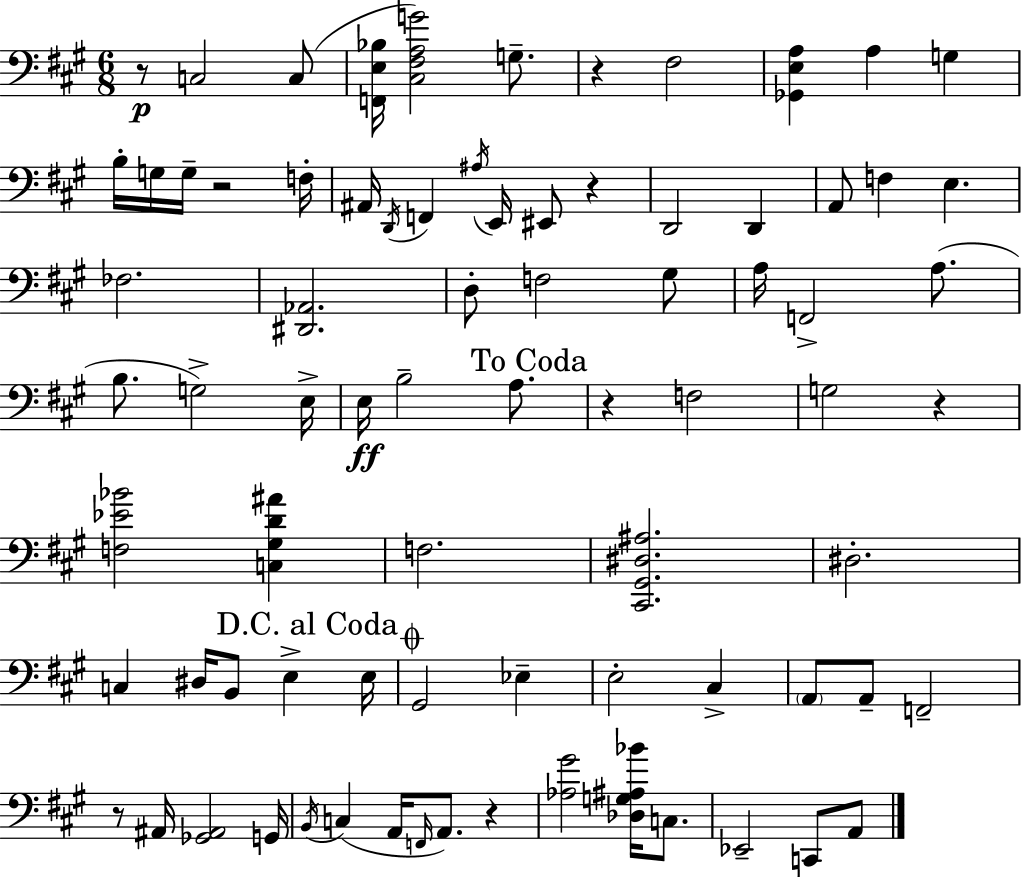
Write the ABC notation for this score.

X:1
T:
M:6/8
L:1/8
K:A clef=bass
!p!z =C,4 (=C, | [=F,,E,_B,]/2 [C,^F,A,=G]4) !tenuto!=G,3/2 | z2 F,4 | [_G,,E,A,]2 A,2 =G,2 |
.B,/2 =G,/2 !tenuto!=G,/2 z4 .=F,/2 | ^A,,/2 {/D,,/2} =F,,2 {/^A,/2} E,,/2 ^E,, z2 | D,,4 D,,2 | A,, =F,2 E,3 |
_F,6 | [^D,,_A,,]6 | .D, =F,4 G, | A,/2 !accent!=F,,4 (A,3/2 |
B,3/2 !accent!=G,4) !accent!E,/2 | !ff!E,/2 !tenuto!B,4 A,3/2 "^To Coda"| z2 =F,4 | =G,4 z2 |
[=F,_E_B]4 [=C,G,D^A]2 | =F,6 | [C,,G,,^D,^A,]6 | .^D,6 |
=C,2 ^D,/2 B,, !accent!E,2 E,/2 "^D.C. al Coda"| !coda!G,,4 !tenuto!_E,2 | .E,4 !accent!C,2 | A,, !tenuto!A,, !tenuto!=F,,4 |
z ^A,,/2 [_G,,^A,,]4 =G,,/2 | {/B,,/2} (=C,2 A,,/2 {=F,,/2} A,,3/2) z2 | [_A,G]4 [_D,=G,^A,_B]/2 =C,3/2 | !tenuto!_E,,4 =C,, A,, |]